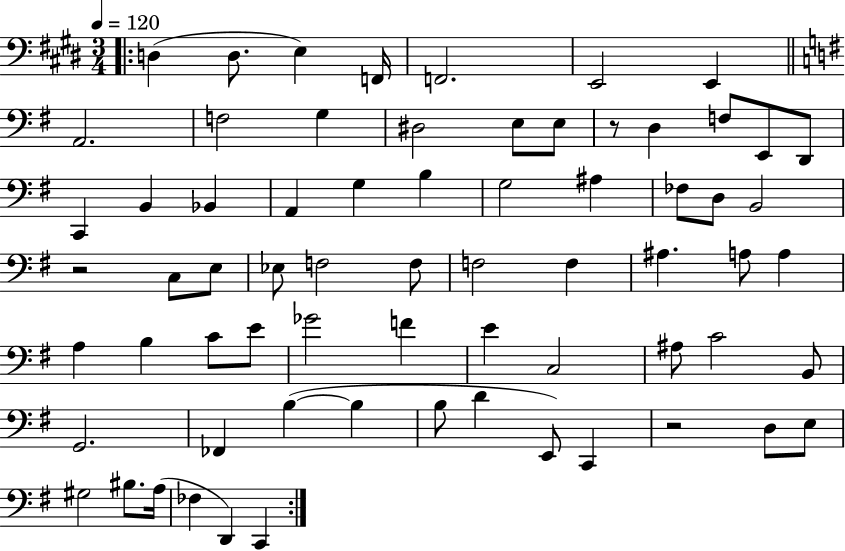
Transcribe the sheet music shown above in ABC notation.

X:1
T:
M:3/4
L:1/8
Q:1/4=120
K:E clef=bass
|: (=D,2 =D,3/2 E,2) =F,,/2 | =F,,6 | E,,4 E,,2 ||
K:G clef=bass
A,,6 | =F,4 G,2 | ^D,4 E, E, | z D,2 =F, E,, D,, |
C,,2 B,,2 _B,,2 | A,,2 G,2 B,2 | G,4 ^A,2 | _F, D, B,,4 |
z4 C, E, | _E, =F,4 =F, | =F,4 =F,2 | ^A,3 =A, =A,2 |
A,2 B,2 C E | _G4 =F2 | E2 C,4 | ^A, C4 B,, |
G,,6 | _F,,2 (B,2- B,2 | B, D2 E,,) C,,2 | z4 D, E, |
^G,4 ^B,3/2 (A,/2 | _F,2 D,,2) C,,2 :|